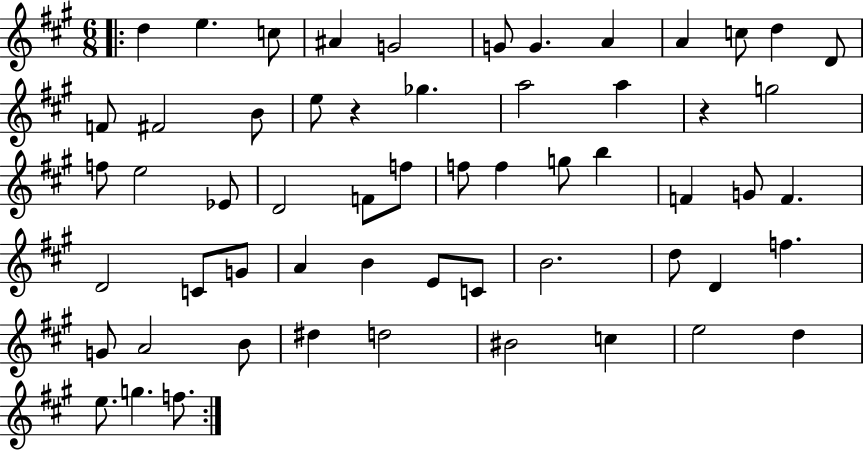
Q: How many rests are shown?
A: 2